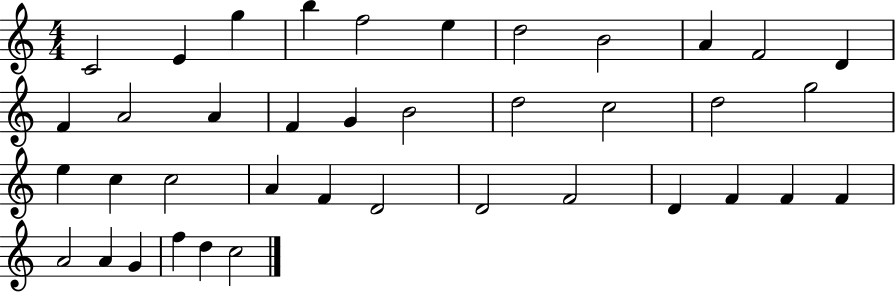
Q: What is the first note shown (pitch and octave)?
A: C4